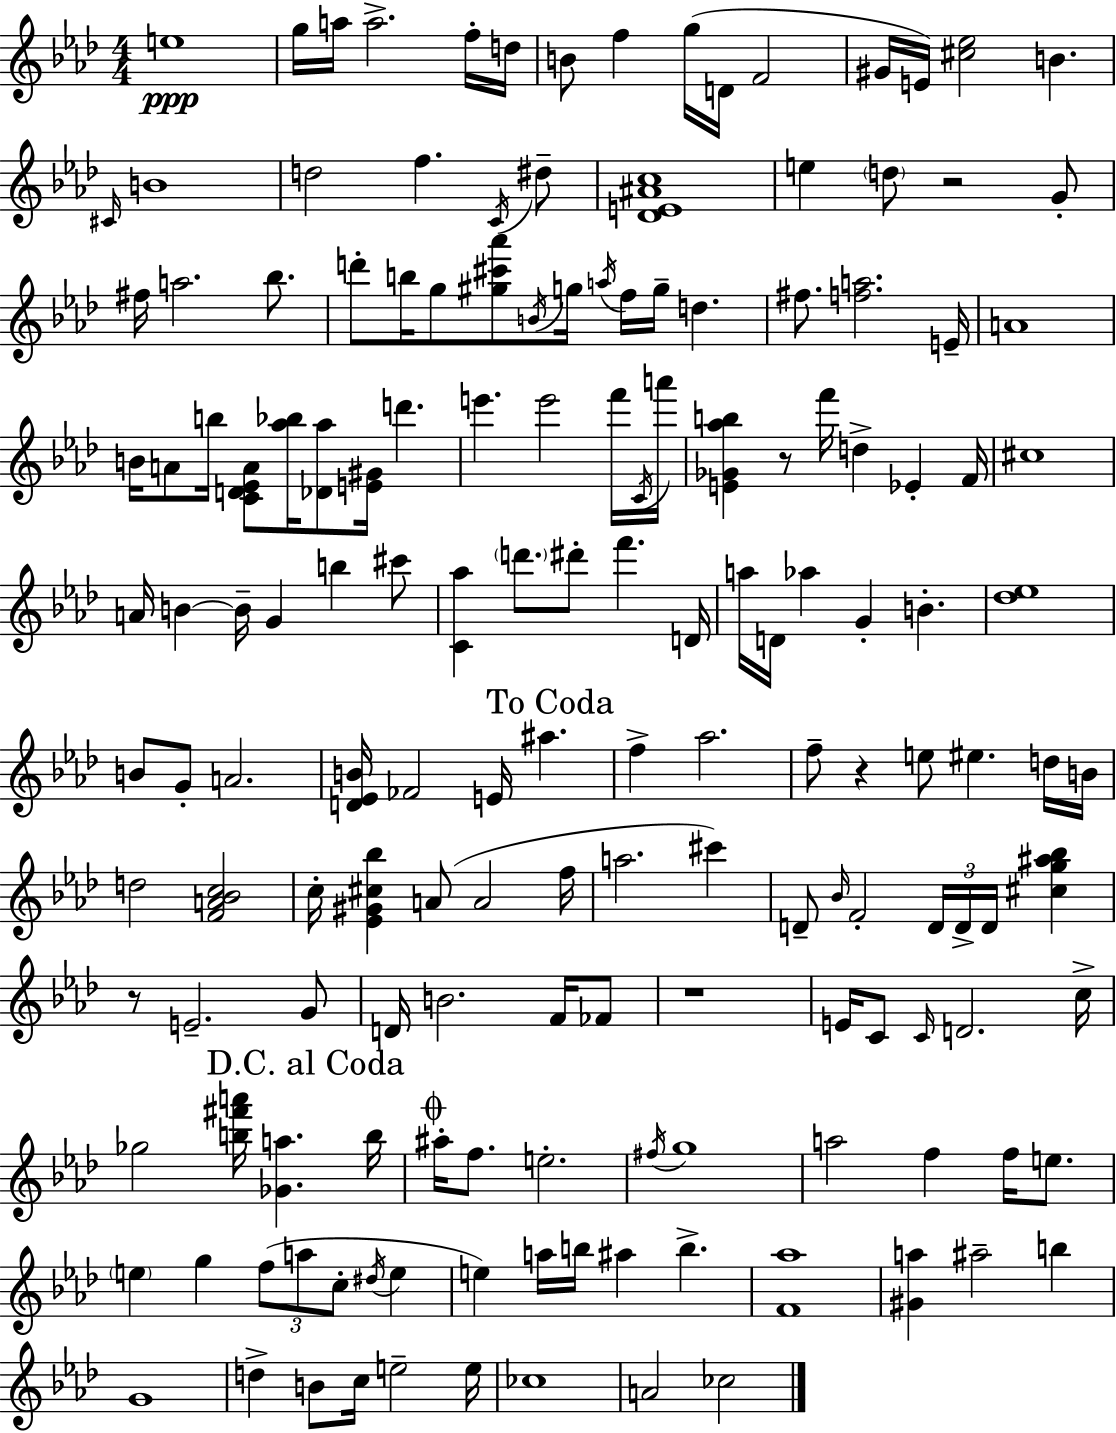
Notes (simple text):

E5/w G5/s A5/s A5/h. F5/s D5/s B4/e F5/q G5/s D4/s F4/h G#4/s E4/s [C#5,Eb5]/h B4/q. {C#4/s} B4/w D5/h F5/q. {C4/s} D#5/e [Db4,E4,A#4,C5]/w E5/q D5/e R/h G4/e F#5/s A5/h. Bb5/e. D6/e B5/s G5/e [G#5,C#6,Ab6]/e {B4/s} G5/s {A5/s} F5/s G5/s D5/q. F#5/e. [F5,A5]/h. E4/s A4/w B4/s A4/e B5/s [C4,D4,Eb4,A4]/e [Ab5,Bb5]/s [Db4,Ab5]/e [E4,G#4]/s D6/q. E6/q. E6/h F6/s {C4/s} A6/s [E4,Gb4,Ab5,B5]/q R/e F6/s D5/q Eb4/q F4/s C#5/w A4/s B4/q B4/s G4/q B5/q C#6/e [C4,Ab5]/q D6/e. D#6/e F6/q. D4/s A5/s D4/s Ab5/q G4/q B4/q. [Db5,Eb5]/w B4/e G4/e A4/h. [D4,Eb4,B4]/s Fb4/h E4/s A#5/q. F5/q Ab5/h. F5/e R/q E5/e E#5/q. D5/s B4/s D5/h [F4,A4,Bb4,C5]/h C5/s [Eb4,G#4,C#5,Bb5]/q A4/e A4/h F5/s A5/h. C#6/q D4/e {Bb4/s} F4/h 3(D4/s D4/s D4/s) [C#5,G5,A#5,Bb5]/q R/e E4/h. G4/e D4/s B4/h. F4/s Fb4/e R/w E4/s C4/e {C4/s} D4/h. C5/s Gb5/h [B5,F#6,A6]/s [Gb4,A5]/q. B5/s A#5/s F5/e. E5/h. {F#5/s} G5/w A5/h F5/q F5/s E5/e. E5/q G5/q 3(F5/e A5/e C5/e) {D#5/s} E5/q E5/q A5/s B5/s A#5/q B5/q. [F4,Ab5]/w [G#4,A5]/q A#5/h B5/q G4/w D5/q B4/e C5/s E5/h E5/s Cb5/w A4/h Cb5/h